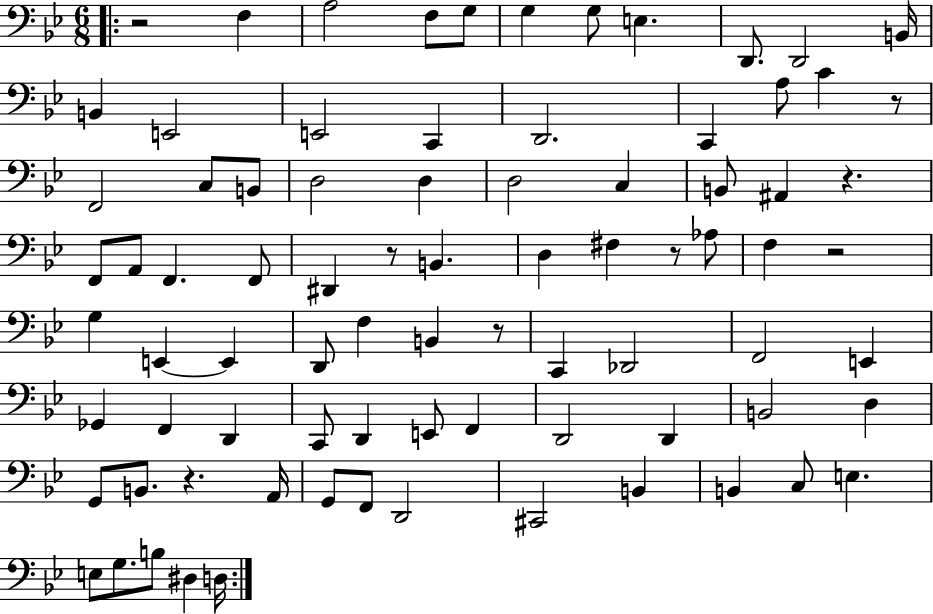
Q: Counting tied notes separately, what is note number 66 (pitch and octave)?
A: B2